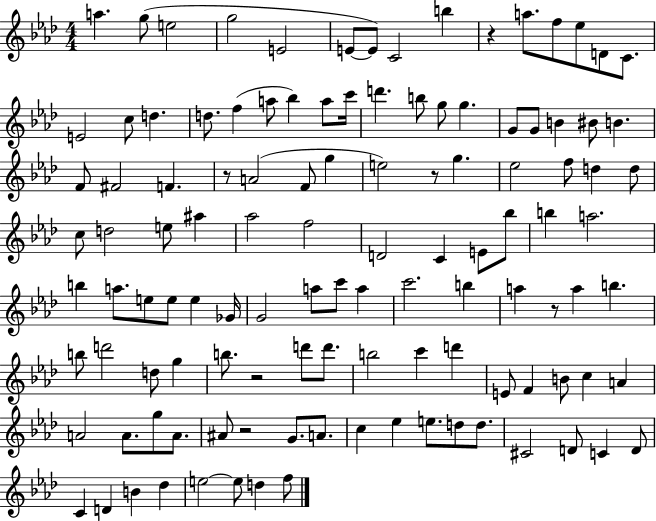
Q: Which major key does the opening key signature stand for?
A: Ab major